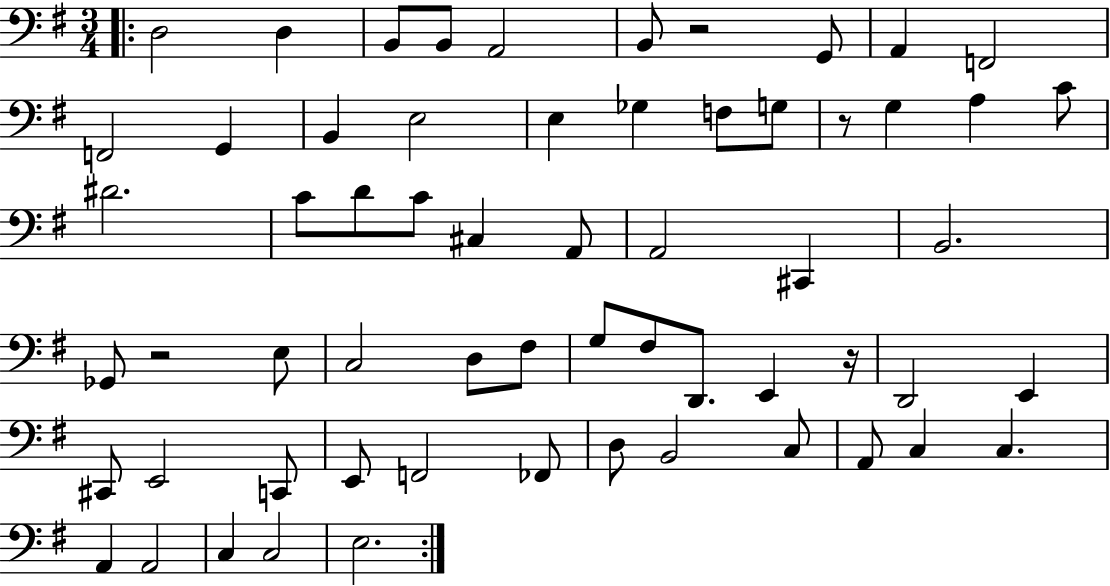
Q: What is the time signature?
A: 3/4